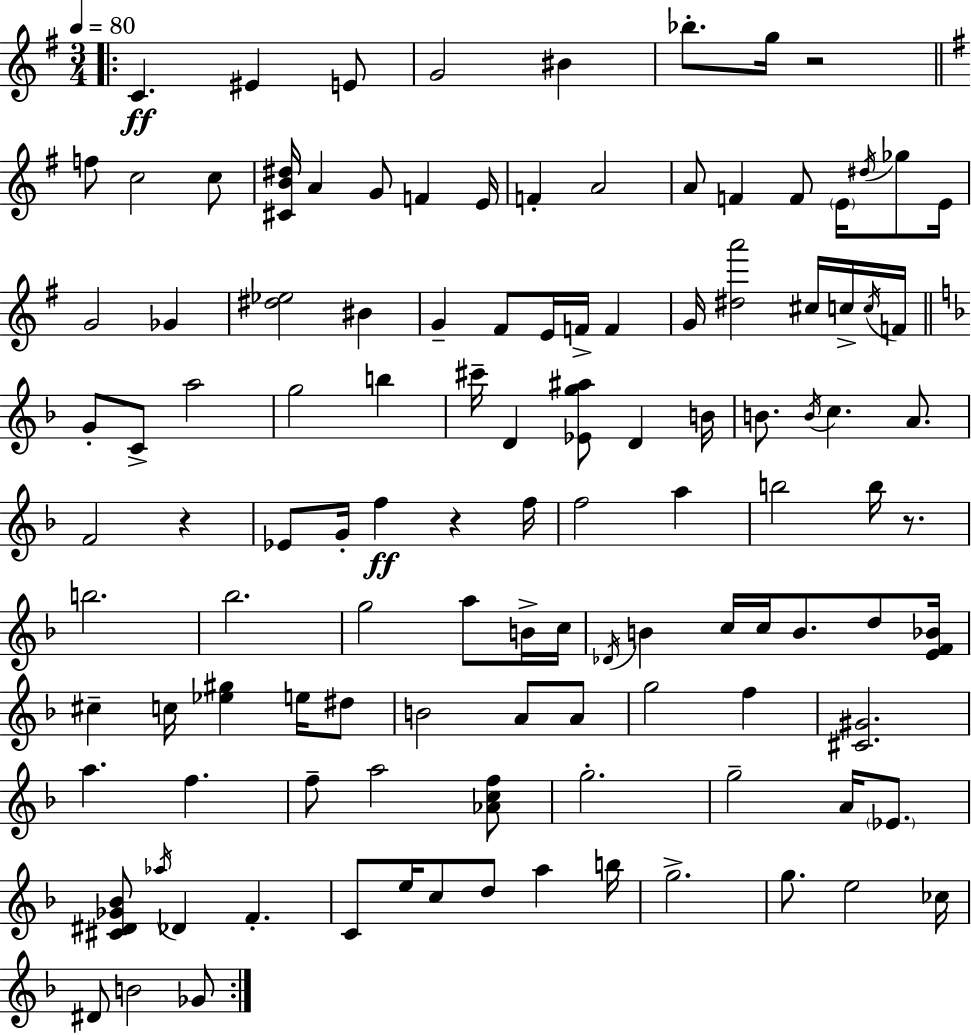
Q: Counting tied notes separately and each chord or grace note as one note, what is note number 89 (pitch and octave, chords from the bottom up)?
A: F5